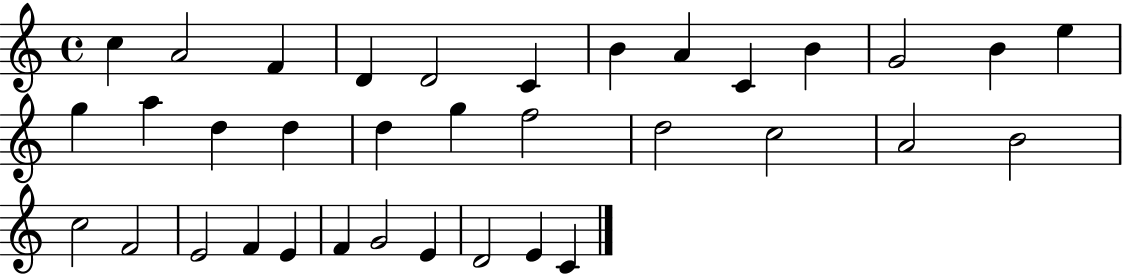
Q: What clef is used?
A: treble